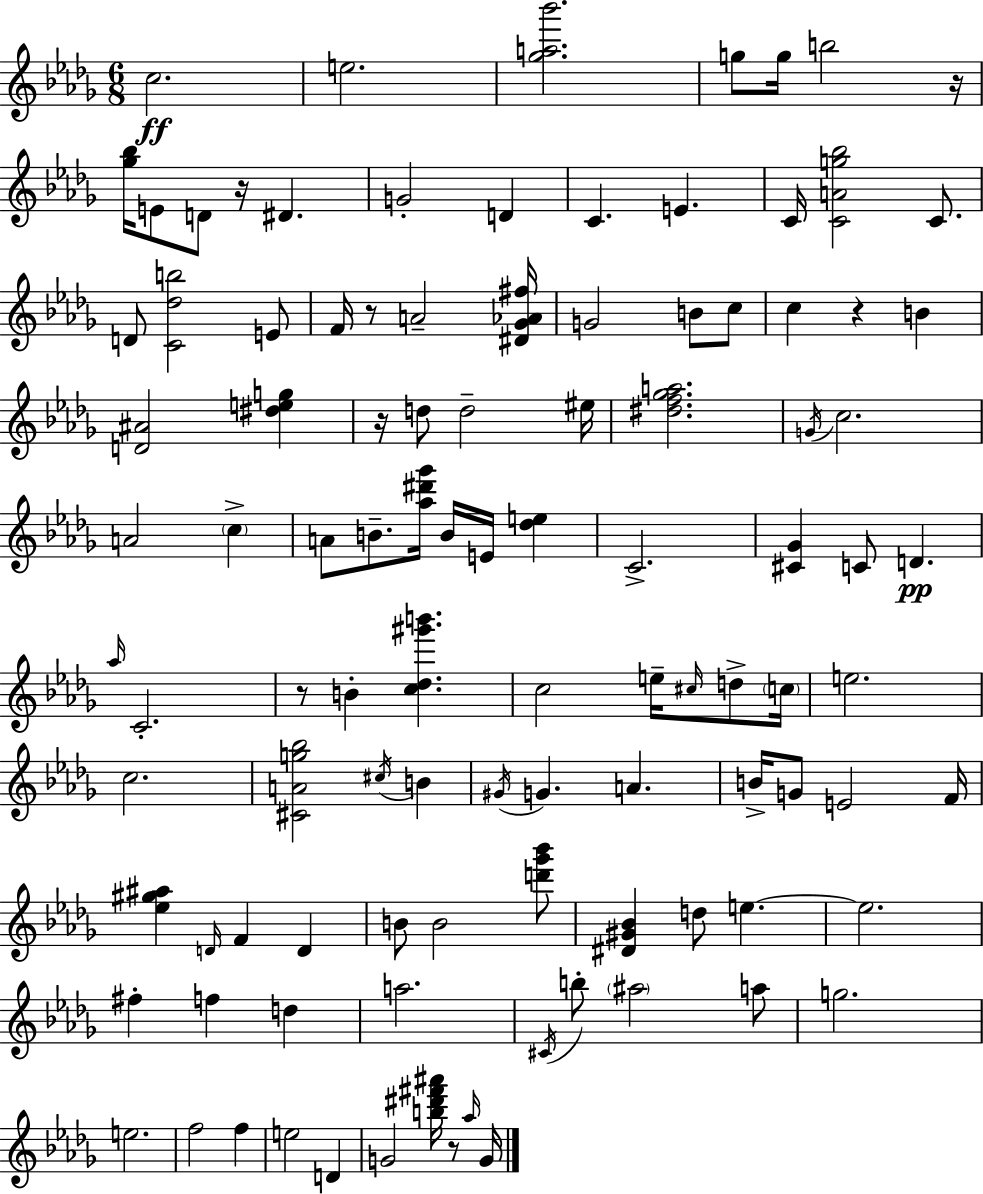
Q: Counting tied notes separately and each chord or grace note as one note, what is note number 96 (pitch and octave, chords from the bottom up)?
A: [B5,D#6,F#6,A#6]